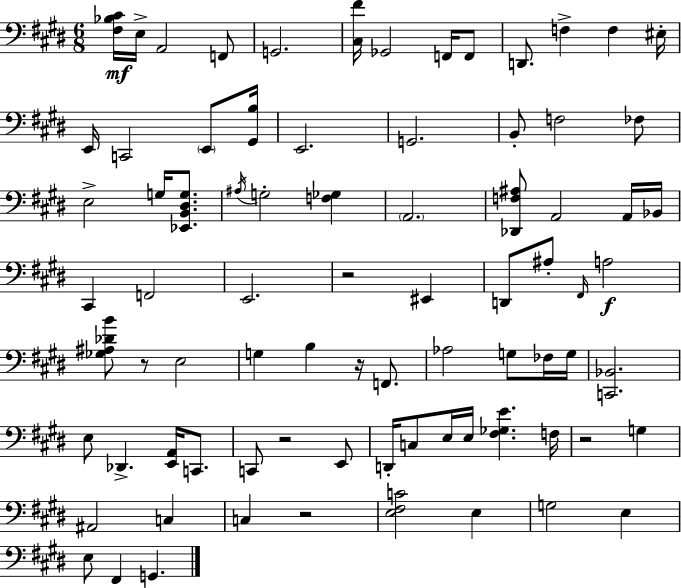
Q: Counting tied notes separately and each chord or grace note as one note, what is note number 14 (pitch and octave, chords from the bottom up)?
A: E2